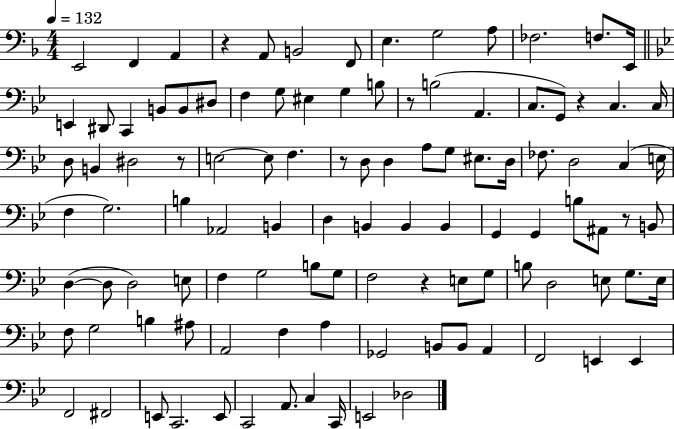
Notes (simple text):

E2/h F2/q A2/q R/q A2/e B2/h F2/e E3/q. G3/h A3/e Fb3/h. F3/e. E2/s E2/q D#2/e C2/q B2/e B2/e D#3/e F3/q G3/e E#3/q G3/q B3/e R/e B3/h A2/q. C3/e. G2/e R/q C3/q. C3/s D3/e B2/q D#3/h R/e E3/h E3/e F3/q. R/e D3/e D3/q A3/e G3/e E#3/e. D3/s Fb3/e. D3/h C3/q E3/s F3/q G3/h. B3/q Ab2/h B2/q D3/q B2/q B2/q B2/q G2/q G2/q B3/e A#2/e R/e B2/e D3/q D3/e D3/h E3/e F3/q G3/h B3/e G3/e F3/h R/q E3/e G3/e B3/e D3/h E3/e G3/e. E3/s F3/e G3/h B3/q A#3/e A2/h F3/q A3/q Gb2/h B2/e B2/e A2/q F2/h E2/q E2/q F2/h F#2/h E2/e C2/h. E2/e C2/h A2/e. C3/q C2/s E2/h Db3/h